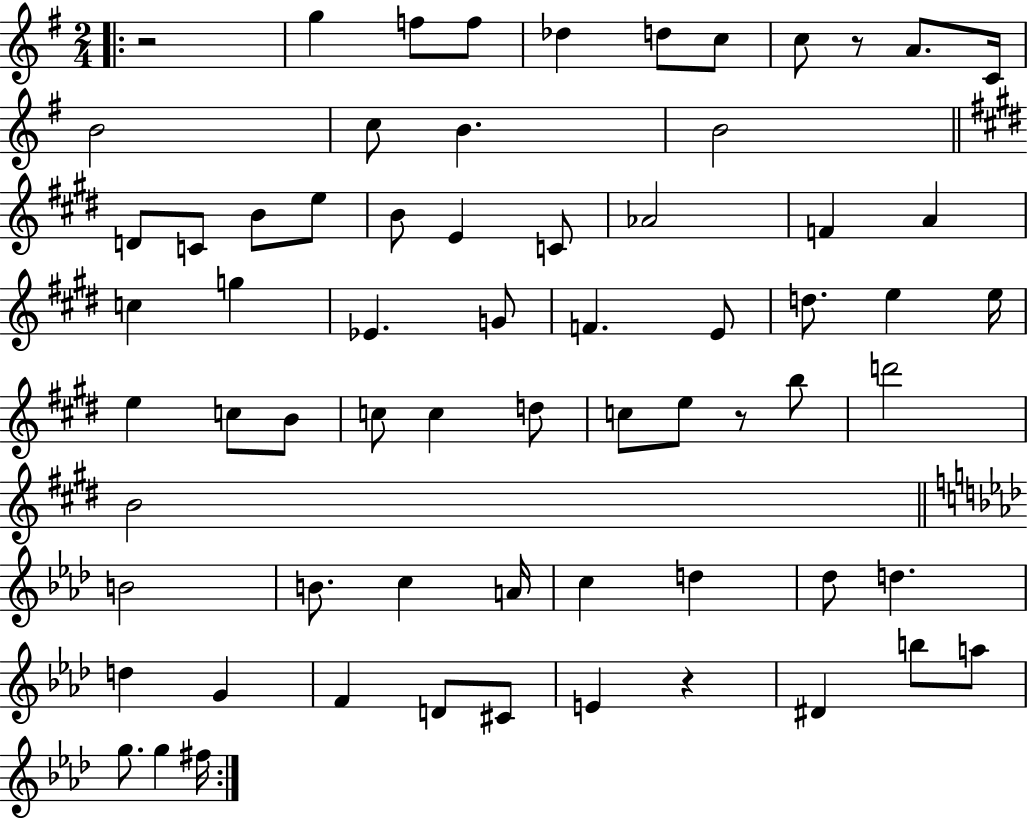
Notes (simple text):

R/h G5/q F5/e F5/e Db5/q D5/e C5/e C5/e R/e A4/e. C4/s B4/h C5/e B4/q. B4/h D4/e C4/e B4/e E5/e B4/e E4/q C4/e Ab4/h F4/q A4/q C5/q G5/q Eb4/q. G4/e F4/q. E4/e D5/e. E5/q E5/s E5/q C5/e B4/e C5/e C5/q D5/e C5/e E5/e R/e B5/e D6/h B4/h B4/h B4/e. C5/q A4/s C5/q D5/q Db5/e D5/q. D5/q G4/q F4/q D4/e C#4/e E4/q R/q D#4/q B5/e A5/e G5/e. G5/q F#5/s